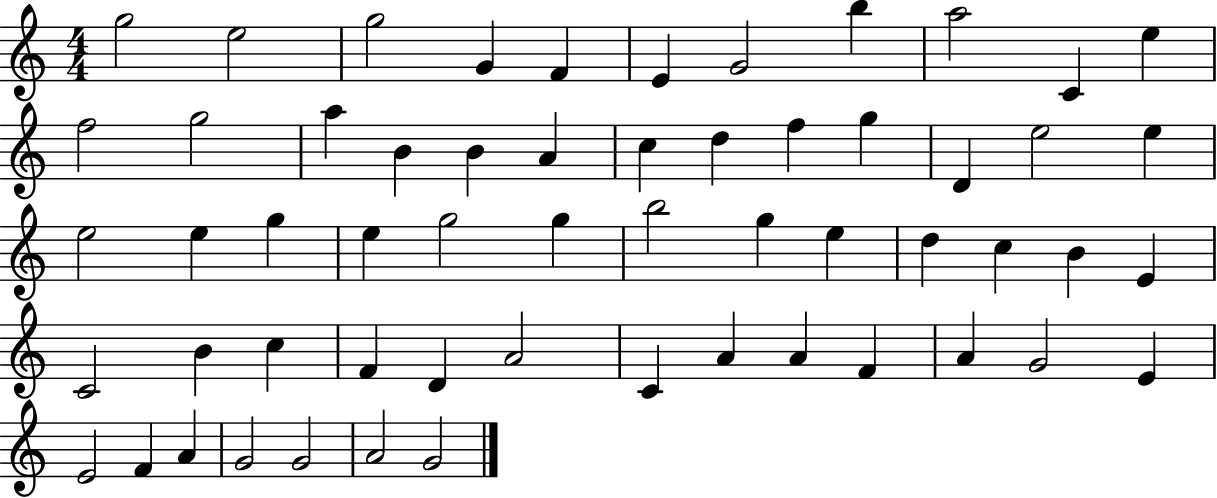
G5/h E5/h G5/h G4/q F4/q E4/q G4/h B5/q A5/h C4/q E5/q F5/h G5/h A5/q B4/q B4/q A4/q C5/q D5/q F5/q G5/q D4/q E5/h E5/q E5/h E5/q G5/q E5/q G5/h G5/q B5/h G5/q E5/q D5/q C5/q B4/q E4/q C4/h B4/q C5/q F4/q D4/q A4/h C4/q A4/q A4/q F4/q A4/q G4/h E4/q E4/h F4/q A4/q G4/h G4/h A4/h G4/h